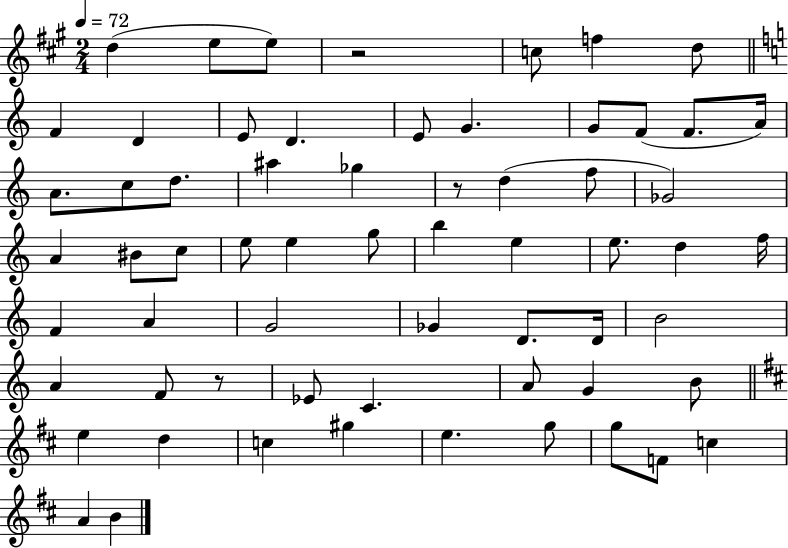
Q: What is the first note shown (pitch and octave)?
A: D5